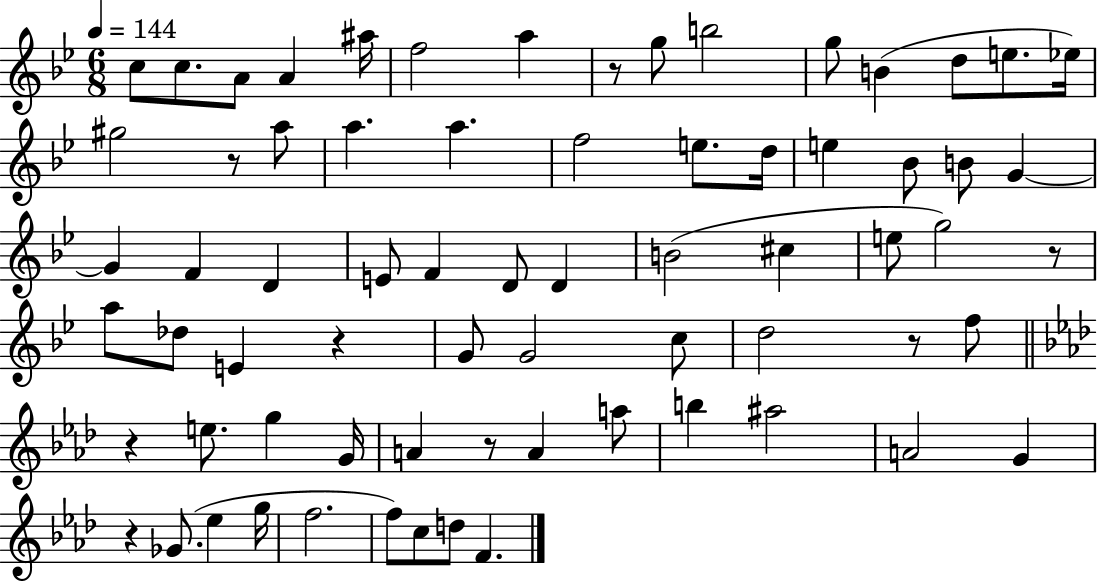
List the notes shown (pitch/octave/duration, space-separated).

C5/e C5/e. A4/e A4/q A#5/s F5/h A5/q R/e G5/e B5/h G5/e B4/q D5/e E5/e. Eb5/s G#5/h R/e A5/e A5/q. A5/q. F5/h E5/e. D5/s E5/q Bb4/e B4/e G4/q G4/q F4/q D4/q E4/e F4/q D4/e D4/q B4/h C#5/q E5/e G5/h R/e A5/e Db5/e E4/q R/q G4/e G4/h C5/e D5/h R/e F5/e R/q E5/e. G5/q G4/s A4/q R/e A4/q A5/e B5/q A#5/h A4/h G4/q R/q Gb4/e. Eb5/q G5/s F5/h. F5/e C5/e D5/e F4/q.